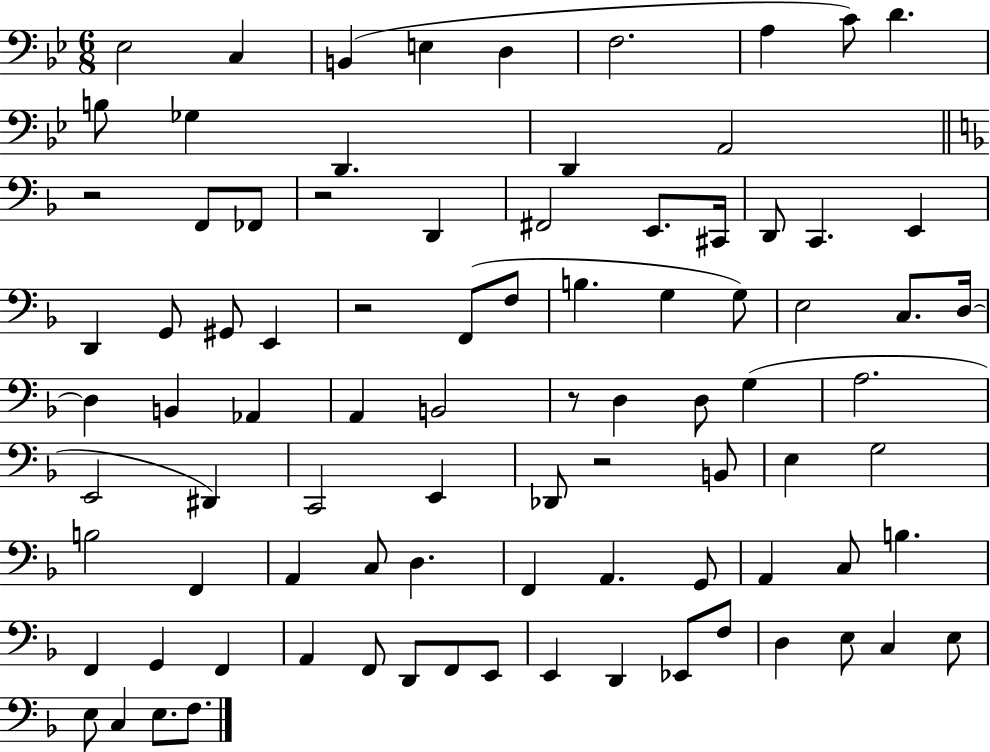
Eb3/h C3/q B2/q E3/q D3/q F3/h. A3/q C4/e D4/q. B3/e Gb3/q D2/q. D2/q A2/h R/h F2/e Fb2/e R/h D2/q F#2/h E2/e. C#2/s D2/e C2/q. E2/q D2/q G2/e G#2/e E2/q R/h F2/e F3/e B3/q. G3/q G3/e E3/h C3/e. D3/s D3/q B2/q Ab2/q A2/q B2/h R/e D3/q D3/e G3/q A3/h. E2/h D#2/q C2/h E2/q Db2/e R/h B2/e E3/q G3/h B3/h F2/q A2/q C3/e D3/q. F2/q A2/q. G2/e A2/q C3/e B3/q. F2/q G2/q F2/q A2/q F2/e D2/e F2/e E2/e E2/q D2/q Eb2/e F3/e D3/q E3/e C3/q E3/e E3/e C3/q E3/e. F3/e.